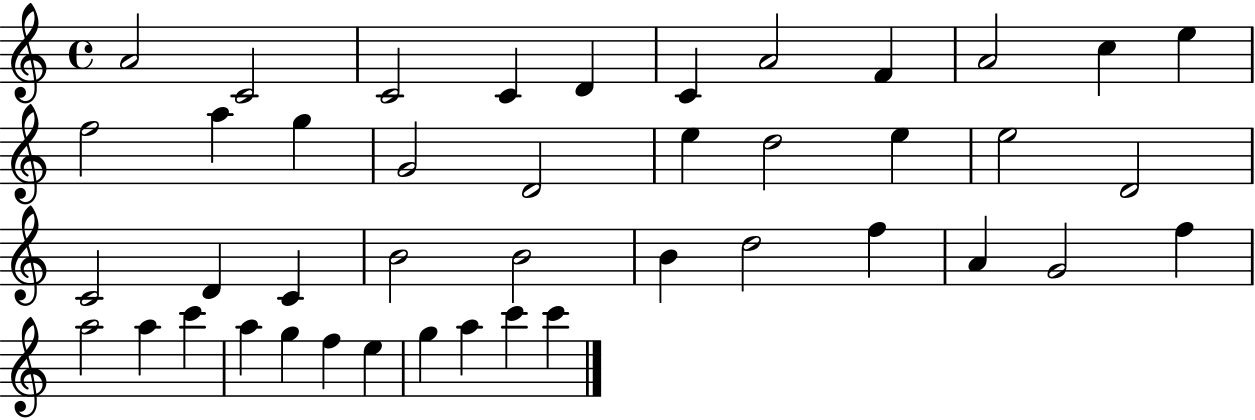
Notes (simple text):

A4/h C4/h C4/h C4/q D4/q C4/q A4/h F4/q A4/h C5/q E5/q F5/h A5/q G5/q G4/h D4/h E5/q D5/h E5/q E5/h D4/h C4/h D4/q C4/q B4/h B4/h B4/q D5/h F5/q A4/q G4/h F5/q A5/h A5/q C6/q A5/q G5/q F5/q E5/q G5/q A5/q C6/q C6/q